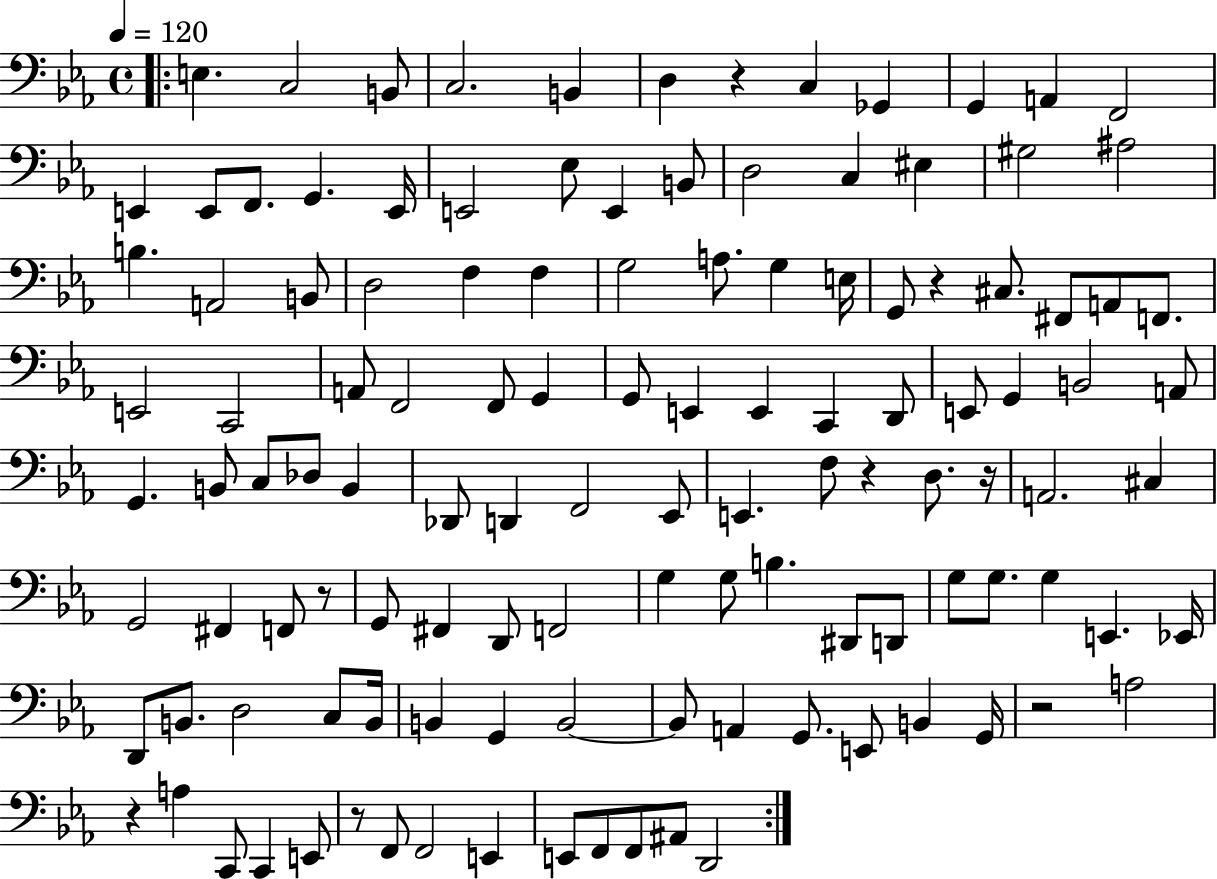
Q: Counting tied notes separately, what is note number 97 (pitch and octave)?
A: G2